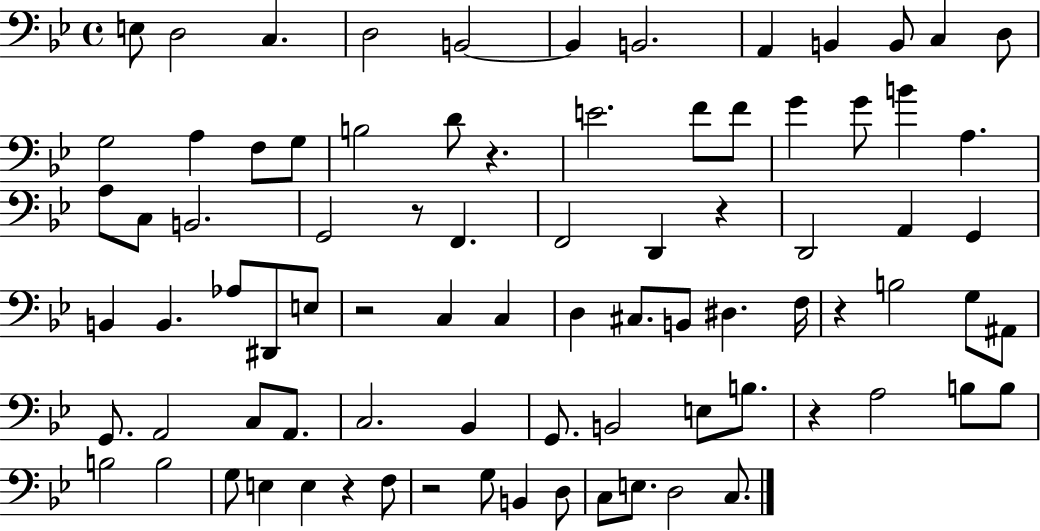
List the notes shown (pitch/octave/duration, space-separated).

E3/e D3/h C3/q. D3/h B2/h B2/q B2/h. A2/q B2/q B2/e C3/q D3/e G3/h A3/q F3/e G3/e B3/h D4/e R/q. E4/h. F4/e F4/e G4/q G4/e B4/q A3/q. A3/e C3/e B2/h. G2/h R/e F2/q. F2/h D2/q R/q D2/h A2/q G2/q B2/q B2/q. Ab3/e D#2/e E3/e R/h C3/q C3/q D3/q C#3/e. B2/e D#3/q. F3/s R/q B3/h G3/e A#2/e G2/e. A2/h C3/e A2/e. C3/h. Bb2/q G2/e. B2/h E3/e B3/e. R/q A3/h B3/e B3/e B3/h B3/h G3/e E3/q E3/q R/q F3/e R/h G3/e B2/q D3/e C3/e E3/e. D3/h C3/e.